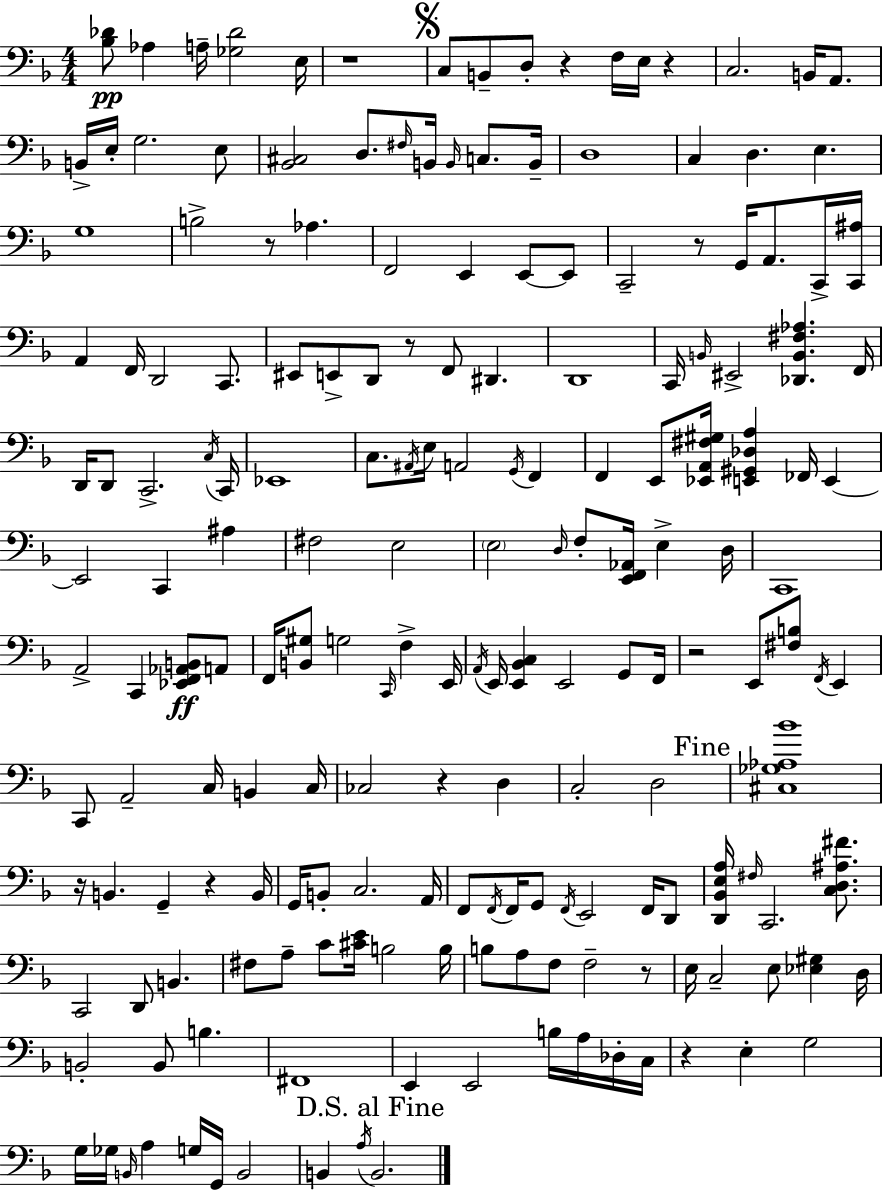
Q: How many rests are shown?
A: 12